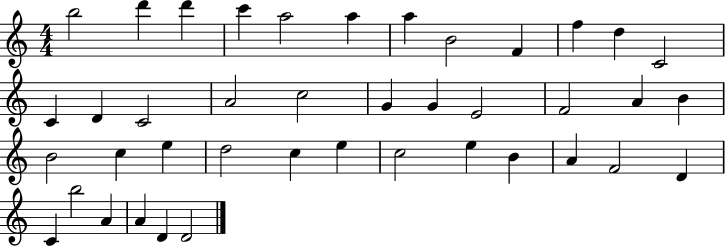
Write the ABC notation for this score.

X:1
T:
M:4/4
L:1/8
K:C
b4 d'2 d'2 | c'2 a4 a2 | a2 B4 F2 | f2 d2 C4 |
C2 D2 C4 | A4 c4 | G2 G2 E4 | F4 A2 B2 |
B4 c2 e2 | d4 c2 e2 | c4 e2 B2 | A2 F4 D2 |
C2 b4 A2 | A2 D2 D4 |]